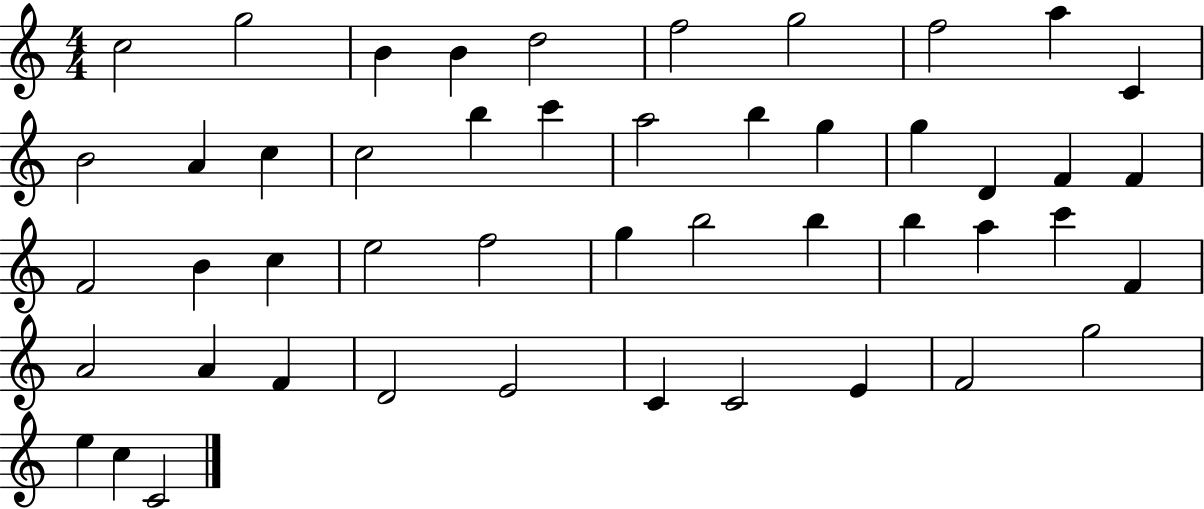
{
  \clef treble
  \numericTimeSignature
  \time 4/4
  \key c \major
  c''2 g''2 | b'4 b'4 d''2 | f''2 g''2 | f''2 a''4 c'4 | \break b'2 a'4 c''4 | c''2 b''4 c'''4 | a''2 b''4 g''4 | g''4 d'4 f'4 f'4 | \break f'2 b'4 c''4 | e''2 f''2 | g''4 b''2 b''4 | b''4 a''4 c'''4 f'4 | \break a'2 a'4 f'4 | d'2 e'2 | c'4 c'2 e'4 | f'2 g''2 | \break e''4 c''4 c'2 | \bar "|."
}